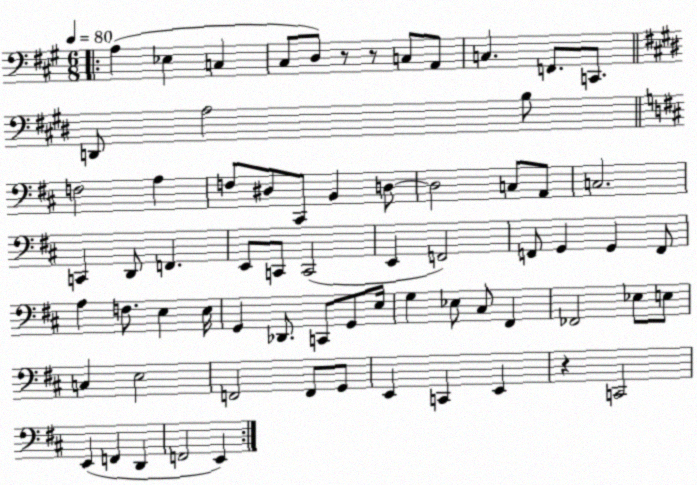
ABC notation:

X:1
T:
M:6/8
L:1/8
Q:1/4=80
K:A clef=bass
|: (A,2 _E,2 =C,2 | C, D,) z z =C, A,, | =C,3 =F,,3/2 =C,,3/2 ||
K:E clef=bass
=D,, A,4 B, ||
K:Bm clef=bass
=F,4 A,2 | =F, ^D, C,, B,,2 =D,- | D,4 =C, A,, | =C,6 |
=C,,2 D,, =F,,3 | E,, =C,, (=C,,4 | E,,2 =F,,4) | =F,, G,,2 G,,2 =F,, |
A,2 =F,3/2 E,2 E,/2 | G,,2 _D,,3/2 =C,, G,, E,/2 | G,2 _E, C, F,,2 | _F,,4 _E, =E, |
=C,2 E,4 | =F,,4 =F,, G,, | E,,2 =C,,2 E,,2 | z2 =C,,4 |
(E,,2 =F,,2 D,,2 | =F,,4 E,,2) :|